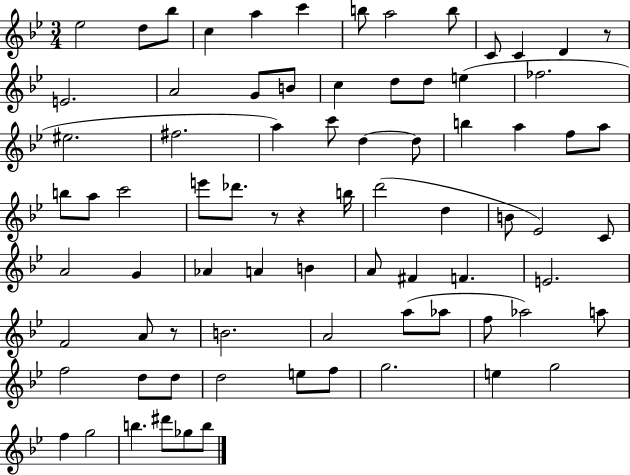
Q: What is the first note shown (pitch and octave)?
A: Eb5